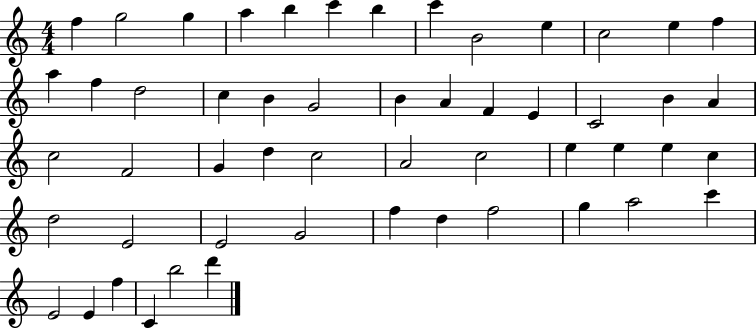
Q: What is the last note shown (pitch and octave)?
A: D6